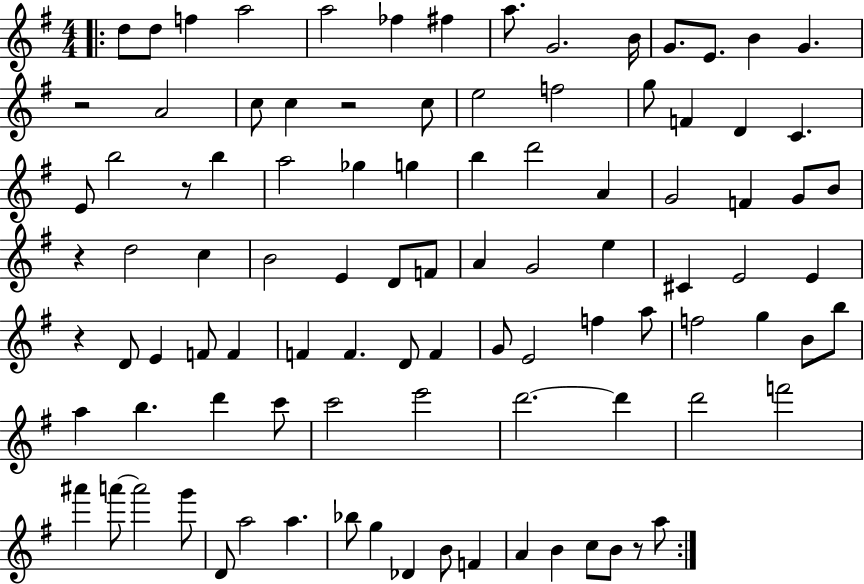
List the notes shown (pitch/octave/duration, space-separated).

D5/e D5/e F5/q A5/h A5/h Fb5/q F#5/q A5/e. G4/h. B4/s G4/e. E4/e. B4/q G4/q. R/h A4/h C5/e C5/q R/h C5/e E5/h F5/h G5/e F4/q D4/q C4/q. E4/e B5/h R/e B5/q A5/h Gb5/q G5/q B5/q D6/h A4/q G4/h F4/q G4/e B4/e R/q D5/h C5/q B4/h E4/q D4/e F4/e A4/q G4/h E5/q C#4/q E4/h E4/q R/q D4/e E4/q F4/e F4/q F4/q F4/q. D4/e F4/q G4/e E4/h F5/q A5/e F5/h G5/q B4/e B5/e A5/q B5/q. D6/q C6/e C6/h E6/h D6/h. D6/q D6/h F6/h A#6/q A6/e A6/h G6/e D4/e A5/h A5/q. Bb5/e G5/q Db4/q B4/e F4/q A4/q B4/q C5/e B4/e R/e A5/e